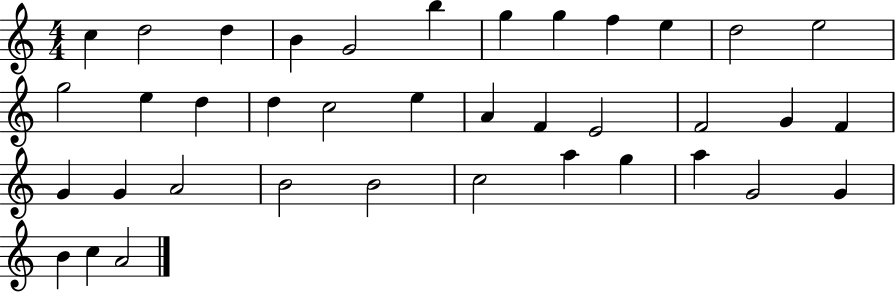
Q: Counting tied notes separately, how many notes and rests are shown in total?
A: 38